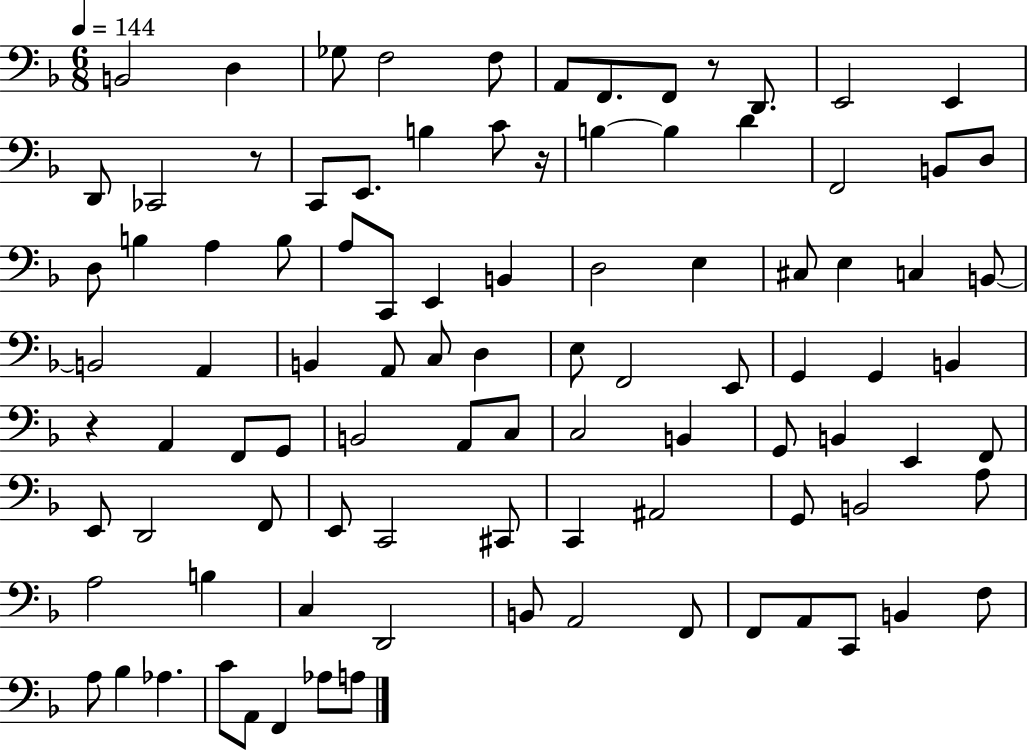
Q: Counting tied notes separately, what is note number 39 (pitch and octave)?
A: A2